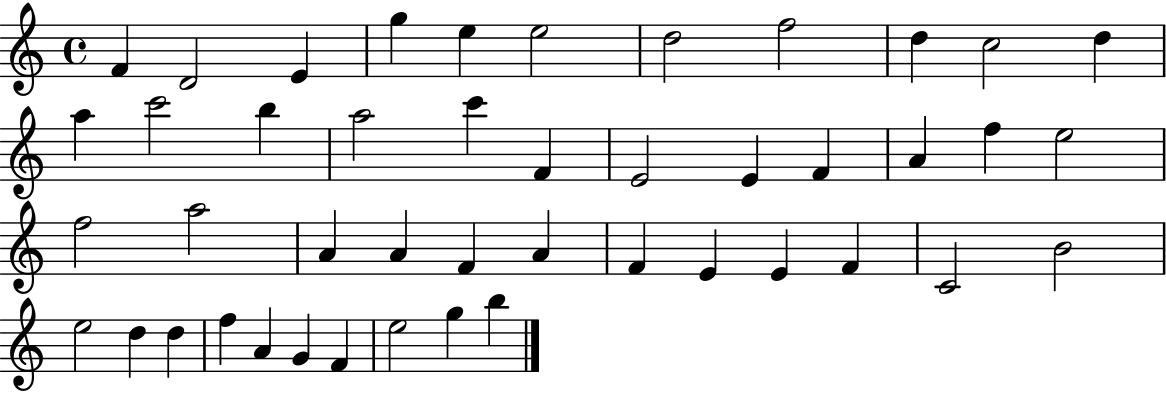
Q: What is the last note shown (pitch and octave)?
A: B5